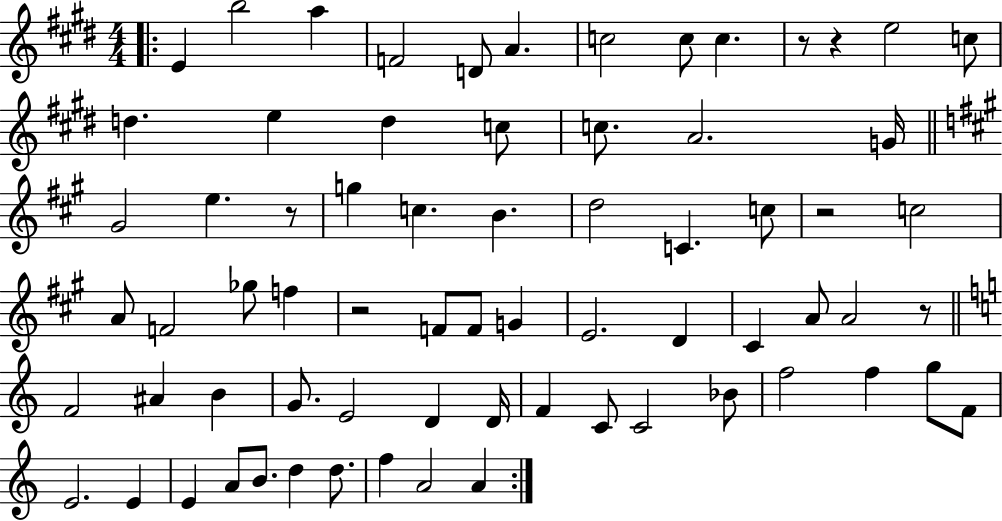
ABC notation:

X:1
T:
M:4/4
L:1/8
K:E
|: E2 b4 a2 | =F4 =D A3 | =c4 =c =c3 | z z2 e4 =c |
=d3 e2 =d2 =c | =c3/2 A6 =G/2 ||
K:A
G4 e3 z | =g2 =c3 B3 | d4 =C3 =c | z4 =c4 |
A =F4 _g =f2 | z4 =F =F =G2 | E6 D2 | C2 A A4 z ||
K:C
F4 ^A2 B2 | G3/2 E4 D2 D/2 | F2 C C4 _B | f4 f2 g F |
E6 E2 | E2 A B3/2 d2 d3/2 | f2 A4 A2 :|